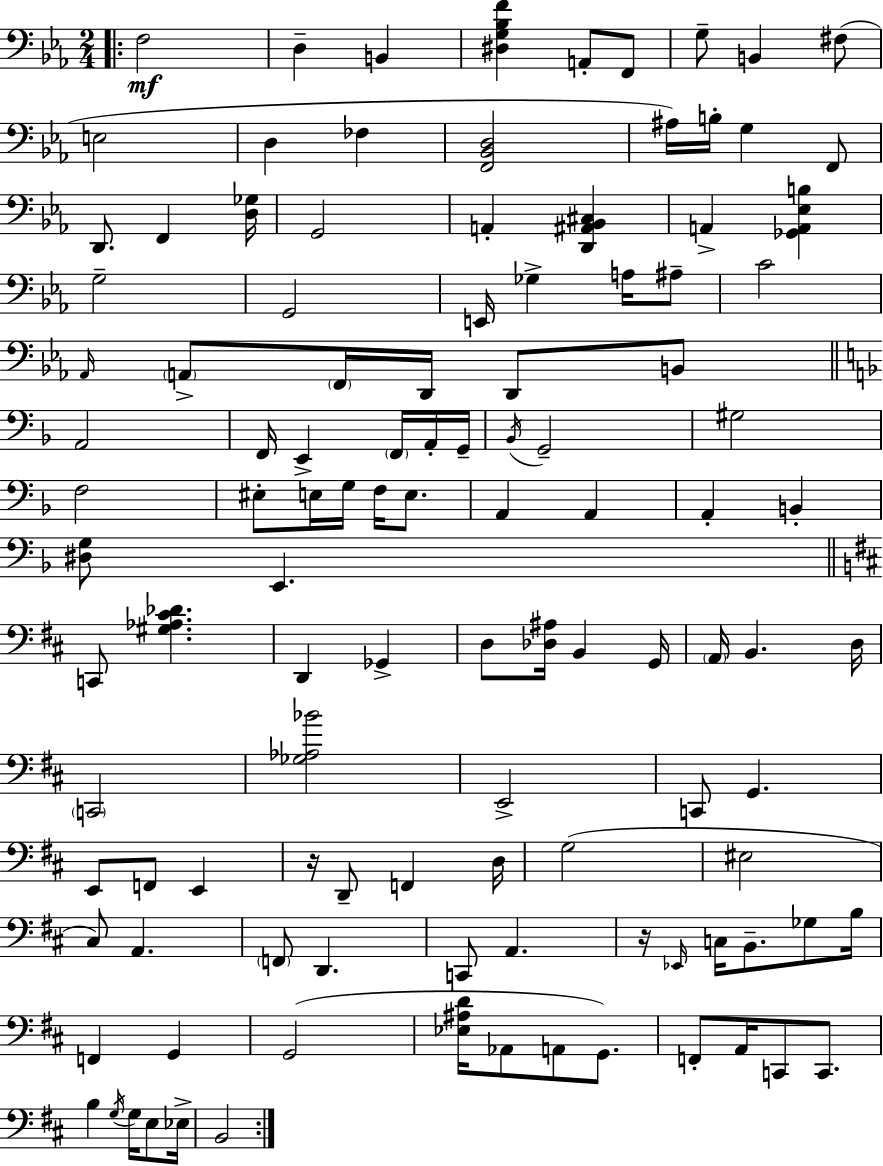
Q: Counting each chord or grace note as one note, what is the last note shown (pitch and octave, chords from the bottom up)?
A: B2